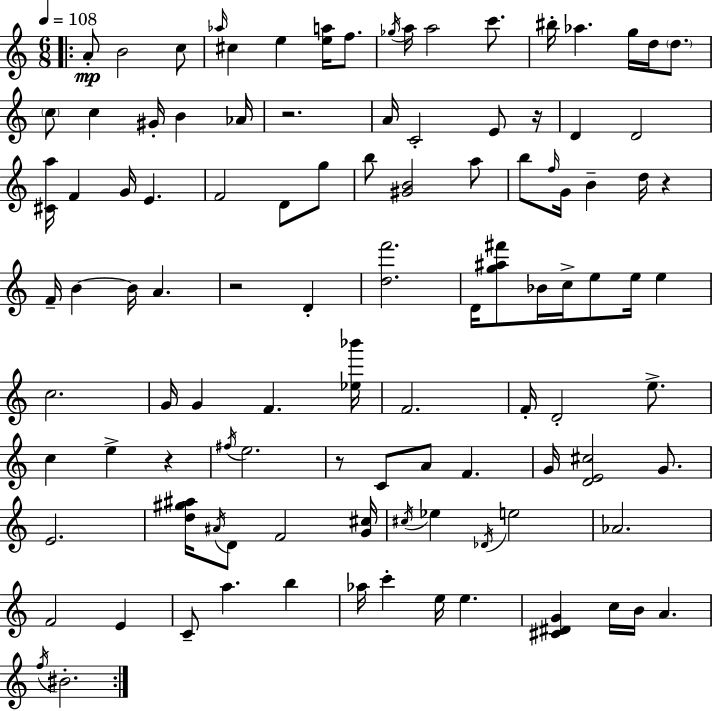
{
  \clef treble
  \numericTimeSignature
  \time 6/8
  \key c \major
  \tempo 4 = 108
  \repeat volta 2 { \bar ".|:" a'8-.\mp b'2 c''8 | \grace { aes''16 } cis''4 e''4 <e'' a''>16 f''8. | \acciaccatura { ges''16 } a''16 a''2 c'''8. | bis''16-. aes''4. g''16 d''16 \parenthesize d''8. | \break \parenthesize c''8 c''4 gis'16-. b'4 aes'16 | r2. | a'16 c'2-. e'8 r16 | d'4 d'2 | \break <cis' a''>16 f'4 g'16 e'4. | f'2 d'8 g''8 | b''8 <gis' b'>2 a''8 | b''8 \grace { f''16 } g'16 b'4-- d''16 r4 | \break f'16-- b'4~ b'16 a'4. | r2 d'4-. | <d'' f'''>2. | d'16 <g'' ais'' fis'''>8 bes'16 c''16-> e''8 e''16 e''4 | \break c''2. | g'16 g'4 f'4. <ees'' bes'''>16 | f'2. | f'16-. d'2-. e''8.-> | \break c''4 e''4-> r4 | \acciaccatura { fis''16 } e''2. | r8 c'8 a'8 f'4. | g'16 <d' e' cis''>2 g'8. | \break e'2. | <d'' gis'' ais''>16 \acciaccatura { ais'16 } d'8 f'2 <g' cis''>16 | \acciaccatura { cis''16 } ees''4 \acciaccatura { des'16 } e''2 | aes'2. | \break f'2 e'4 | c'8-- a''4. b''4 | aes''16 c'''4-. e''16 e''4. | <cis' dis' g'>4 c''16 b'16 a'4. | \break \acciaccatura { f''16 } bis'2.-. | }
}